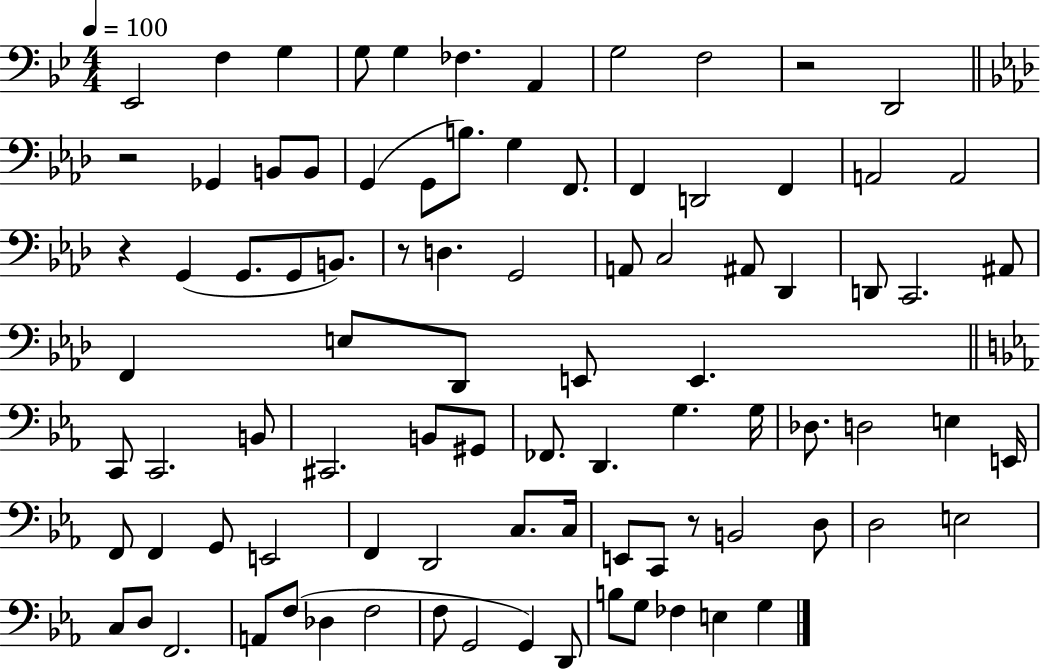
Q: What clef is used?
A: bass